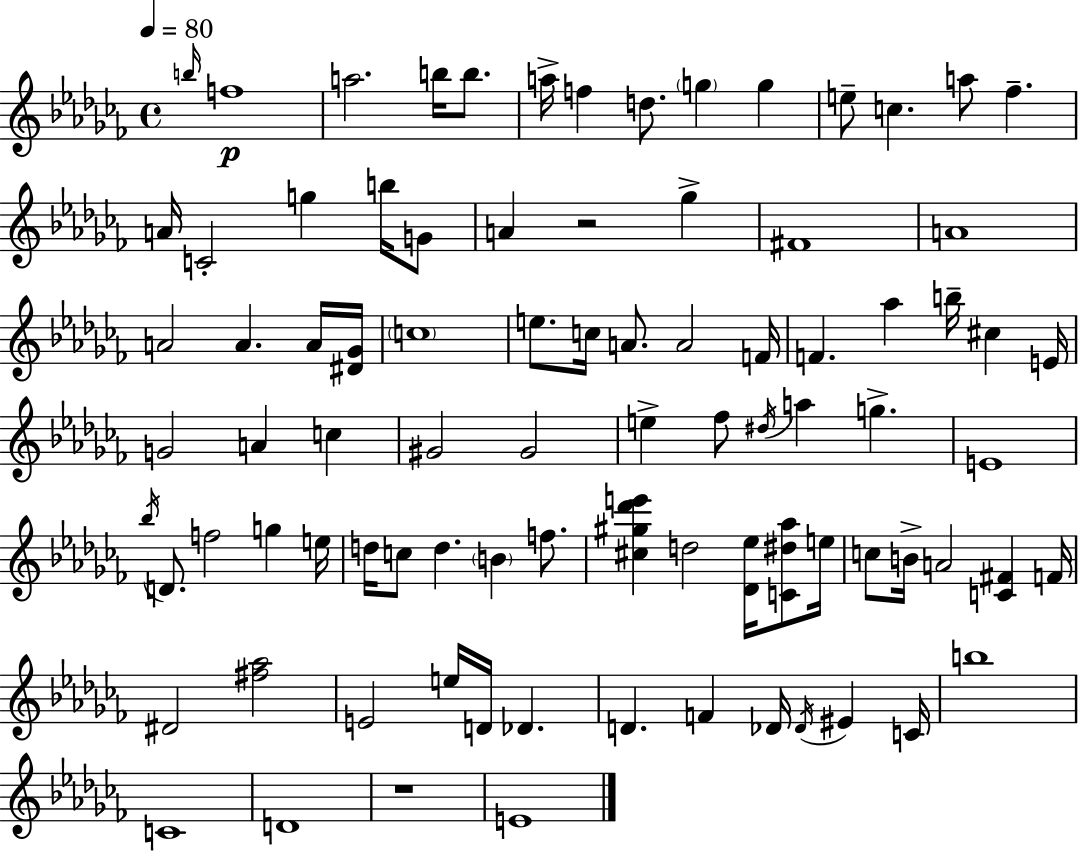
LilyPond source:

{
  \clef treble
  \time 4/4
  \defaultTimeSignature
  \key aes \minor
  \tempo 4 = 80
  \grace { b''16 }\p f''1 | a''2. b''16 b''8. | a''16-> f''4 d''8. \parenthesize g''4 g''4 | e''8-- c''4. a''8 fes''4.-- | \break a'16 c'2-. g''4 b''16 g'8 | a'4 r2 ges''4-> | fis'1 | a'1 | \break a'2 a'4. a'16 <dis' ges'>16 | \parenthesize c''1 | e''8. c''16 a'8. a'2 f'16 | f'4. aes''4 b''16-- cis''4 e'16 | \break g'2 a'4 c''4 | gis'2 gis'2 | e''4-> fes''8 \acciaccatura { dis''16 } a''4 g''4.-> | e'1 | \break \acciaccatura { bes''16 } d'8. f''2 g''4 e''16 | d''16 c''8 d''4. \parenthesize b'4 f''8. | <cis'' gis'' des''' e'''>4 d''2 <des' ees''>16 <c' dis'' aes''>8 e''16 | c''8 b'16-> a'2 <c' fis'>4 f'16 | \break dis'2 <fis'' aes''>2 | e'2 e''16 d'16 des'4. | d'4. f'4 des'16 \acciaccatura { des'16 } eis'4 c'16 | b''1 | \break c'1 | d'1 | r1 | e'1 | \break \bar "|."
}